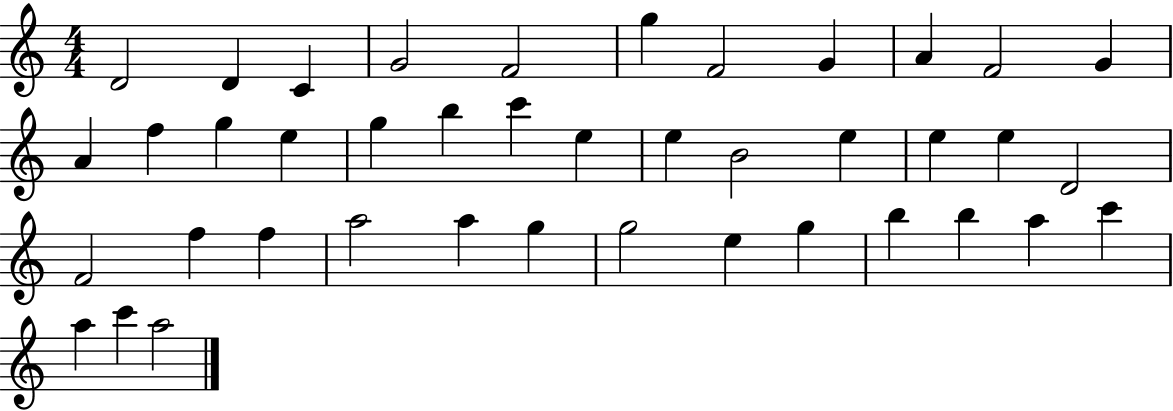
{
  \clef treble
  \numericTimeSignature
  \time 4/4
  \key c \major
  d'2 d'4 c'4 | g'2 f'2 | g''4 f'2 g'4 | a'4 f'2 g'4 | \break a'4 f''4 g''4 e''4 | g''4 b''4 c'''4 e''4 | e''4 b'2 e''4 | e''4 e''4 d'2 | \break f'2 f''4 f''4 | a''2 a''4 g''4 | g''2 e''4 g''4 | b''4 b''4 a''4 c'''4 | \break a''4 c'''4 a''2 | \bar "|."
}